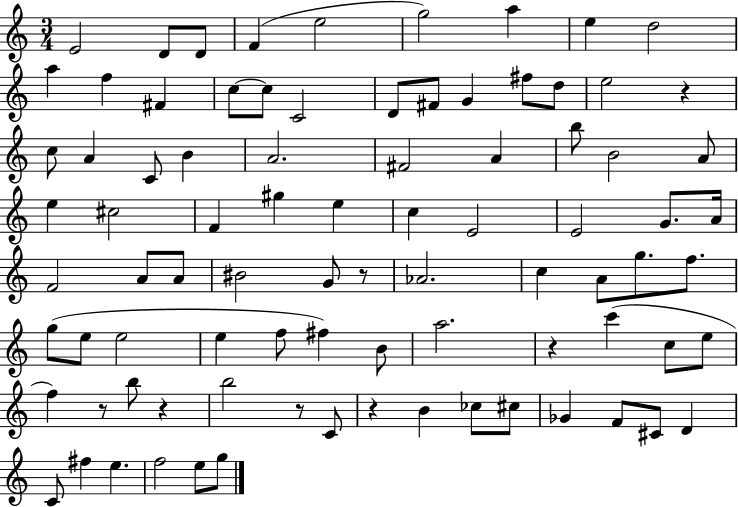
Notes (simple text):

E4/h D4/e D4/e F4/q E5/h G5/h A5/q E5/q D5/h A5/q F5/q F#4/q C5/e C5/e C4/h D4/e F#4/e G4/q F#5/e D5/e E5/h R/q C5/e A4/q C4/e B4/q A4/h. F#4/h A4/q B5/e B4/h A4/e E5/q C#5/h F4/q G#5/q E5/q C5/q E4/h E4/h G4/e. A4/s F4/h A4/e A4/e B#4/h G4/e R/e Ab4/h. C5/q A4/e G5/e. F5/e. G5/e E5/e E5/h E5/q F5/e F#5/q B4/e A5/h. R/q C6/q C5/e E5/e F5/q R/e B5/e R/q B5/h R/e C4/e R/q B4/q Cb5/e C#5/e Gb4/q F4/e C#4/e D4/q C4/e F#5/q E5/q. F5/h E5/e G5/e